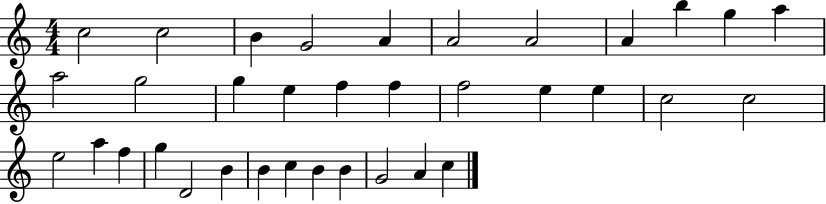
X:1
T:
M:4/4
L:1/8
K:C
c4 c4 | B2 G4 A2 | A4 A4 | A2 b2 g2 a2 |
a4 g4 | g2 e2 f2 f2 | f4 e2 e2 | c4 c4 |
e4 a2 f2 | g2 D4 B2 | B2 c2 B2 B2 | G4 A2 c2 |]